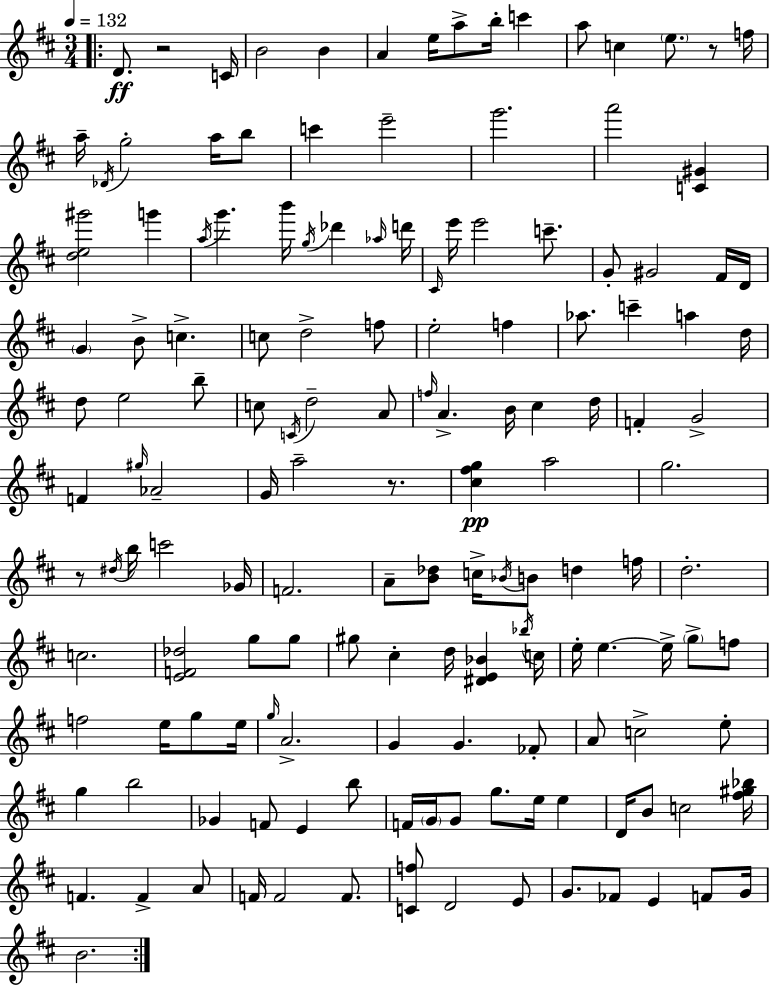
{
  \clef treble
  \numericTimeSignature
  \time 3/4
  \key d \major
  \tempo 4 = 132
  \repeat volta 2 { \bar ".|:" d'8.\ff r2 c'16 | b'2 b'4 | a'4 e''16 a''8-> b''16-. c'''4 | a''8 c''4 \parenthesize e''8. r8 f''16 | \break a''16-- \acciaccatura { des'16 } g''2-. a''16 b''8 | c'''4 e'''2-- | g'''2. | a'''2 <c' gis'>4 | \break <d'' e'' gis'''>2 g'''4 | \acciaccatura { a''16 } g'''4. b'''16 \acciaccatura { g''16 } des'''4 \grace { aes''16 } d'''16 | \grace { cis'16 } e'''16 e'''2 c'''8.-- | g'8-. gis'2 fis'16 d'16 | \break \parenthesize g'4 b'8-> c''4.-> | c''8 d''2-> f''8 | e''2-. f''4 | aes''8. c'''4-- a''4 d''16 | \break d''8 e''2 b''8-- | c''8 \acciaccatura { c'16 } d''2-- a'8 | \grace { f''16 } a'4.-> b'16 cis''4 d''16 | f'4-. g'2-> | \break f'4 \grace { gis''16 } aes'2-- | g'16 a''2-- r8. | <cis'' fis'' g''>4\pp a''2 | g''2. | \break r8 \acciaccatura { dis''16 } b''16 c'''2 ges'16 | f'2. | a'8-- <b' des''>8 c''16-> \acciaccatura { bes'16 } b'8 d''4 f''16 | d''2.-. | \break c''2. | <e' f' des''>2 g''8 g''8 | gis''8 cis''4-. d''16 <dis' e' bes'>4 \acciaccatura { bes''16 } c''16 | e''16-. e''4.~ e''16-> \parenthesize g''8-> f''8 | \break f''2 e''16 g''8 e''16 | \grace { g''16 } a'2.-> | g'4 g'4. fes'8-. | a'8 c''2-> e''8-. | \break g''4 b''2 | ges'4 f'8 e'4 b''8 | f'16 \parenthesize g'16 g'8 g''8. e''16 e''4 | d'16 b'8 c''2 <fis'' gis'' bes''>16 | \break f'4. f'4-> a'8 | f'16 f'2 f'8. | <c' f''>8 d'2 e'8 | g'8. fes'8 e'4 f'8 g'16 | \break b'2. | }
}